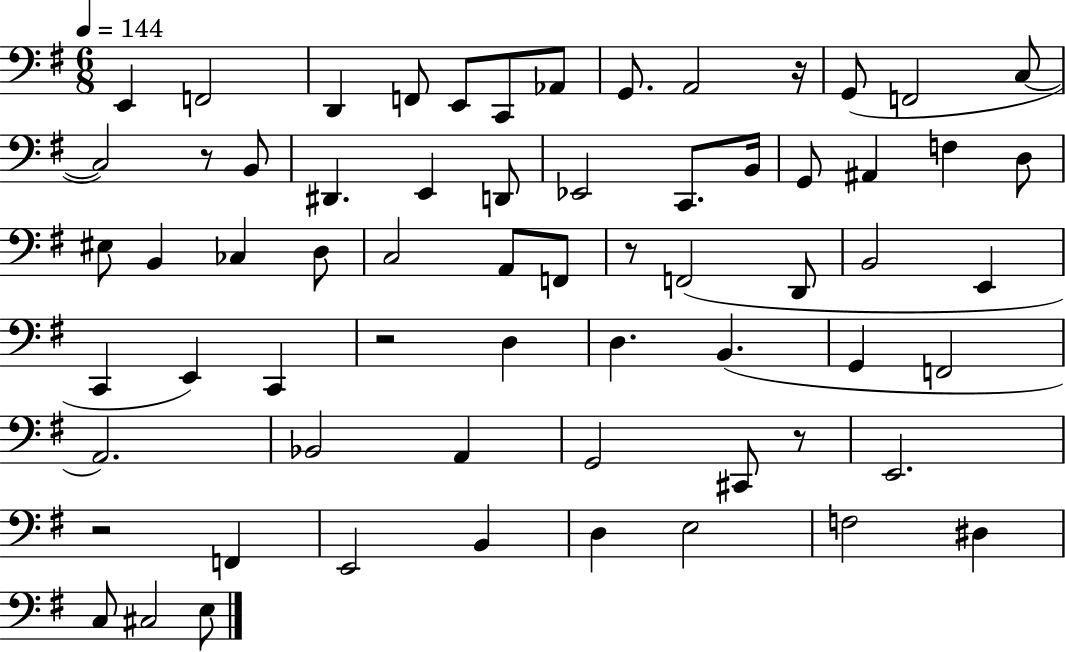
{
  \clef bass
  \numericTimeSignature
  \time 6/8
  \key g \major
  \tempo 4 = 144
  e,4 f,2 | d,4 f,8 e,8 c,8 aes,8 | g,8. a,2 r16 | g,8( f,2 c8~ | \break c2) r8 b,8 | dis,4. e,4 d,8 | ees,2 c,8. b,16 | g,8 ais,4 f4 d8 | \break eis8 b,4 ces4 d8 | c2 a,8 f,8 | r8 f,2( d,8 | b,2 e,4 | \break c,4 e,4) c,4 | r2 d4 | d4. b,4.( | g,4 f,2 | \break a,2.) | bes,2 a,4 | g,2 cis,8 r8 | e,2. | \break r2 f,4 | e,2 b,4 | d4 e2 | f2 dis4 | \break c8 cis2 e8 | \bar "|."
}